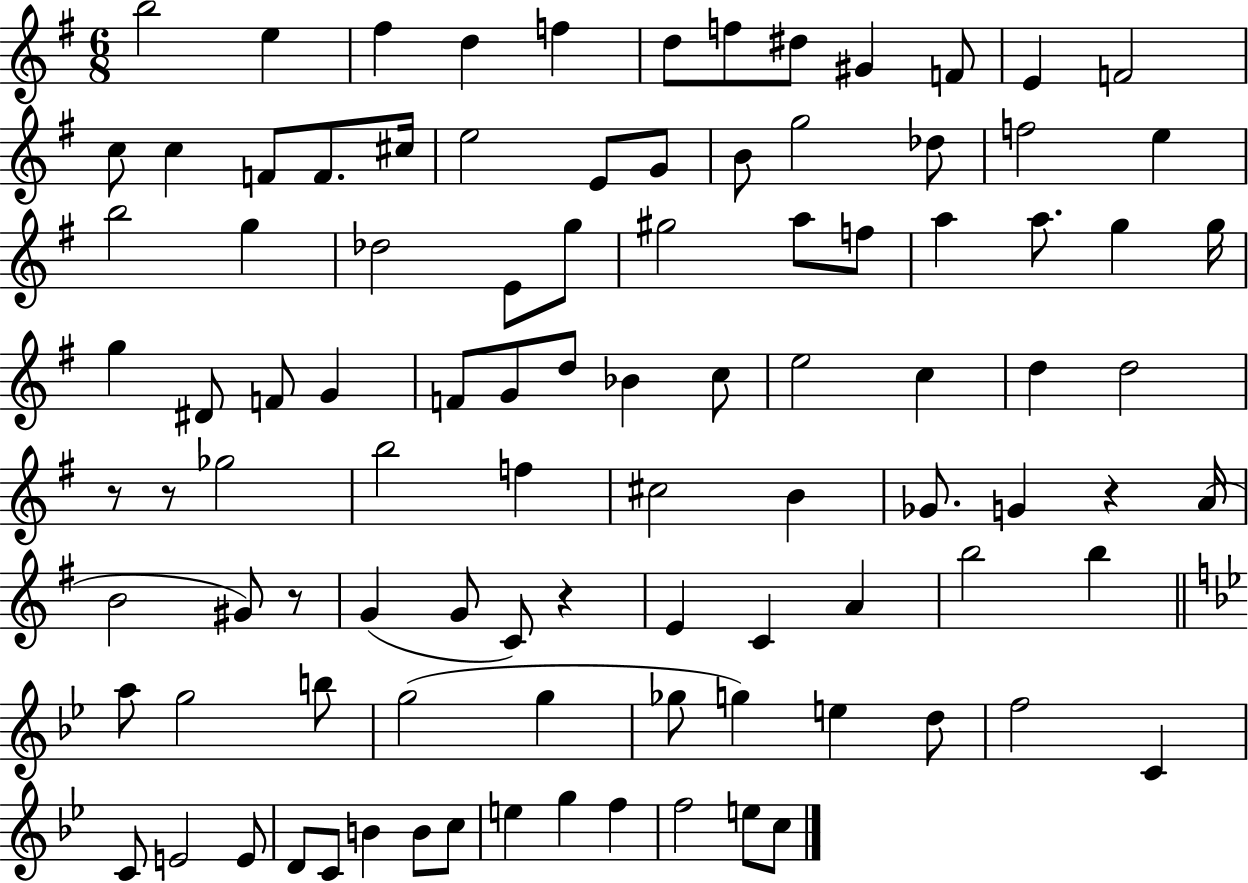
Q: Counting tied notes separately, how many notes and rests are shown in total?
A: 98